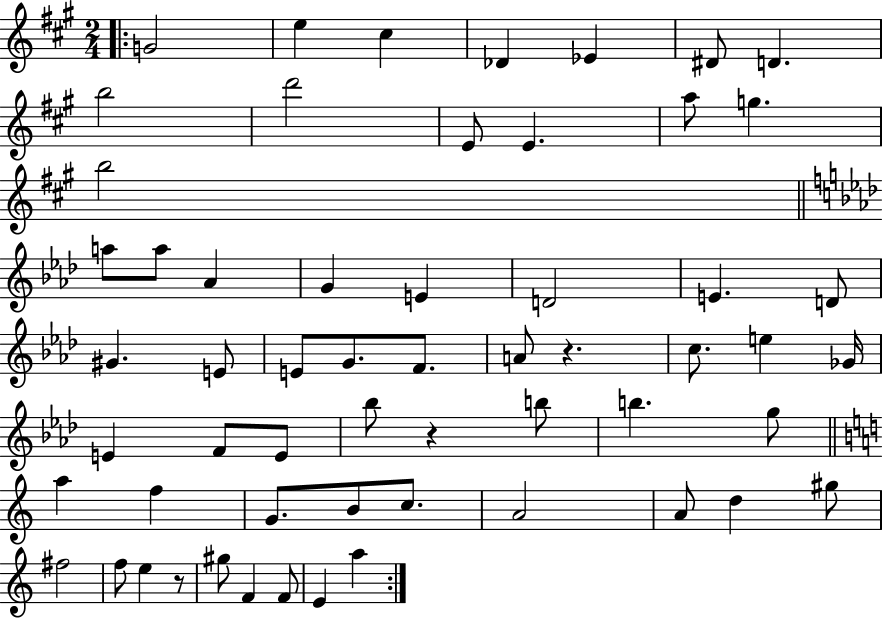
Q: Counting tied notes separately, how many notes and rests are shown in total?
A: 58